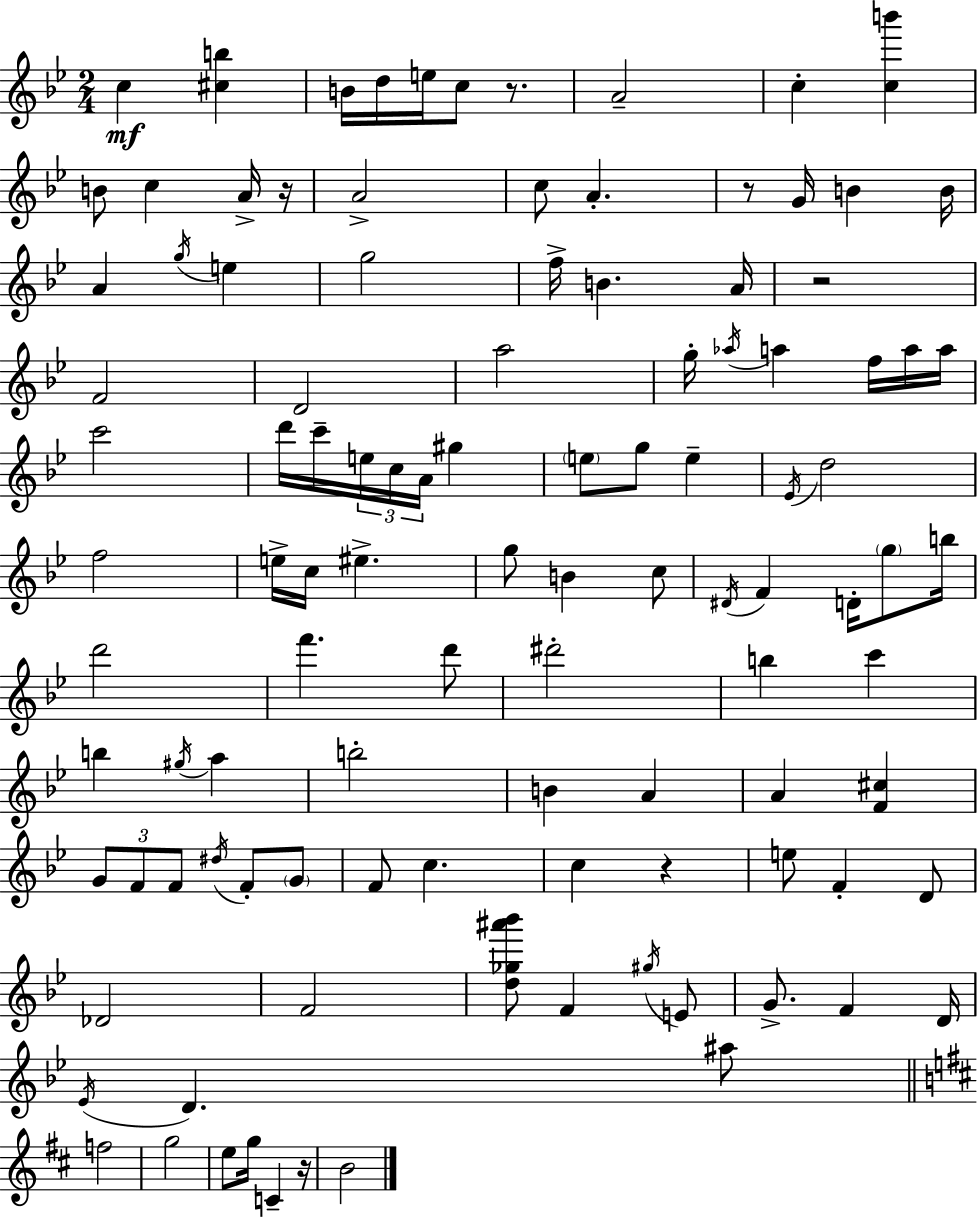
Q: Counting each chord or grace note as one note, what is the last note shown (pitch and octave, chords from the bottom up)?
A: B4